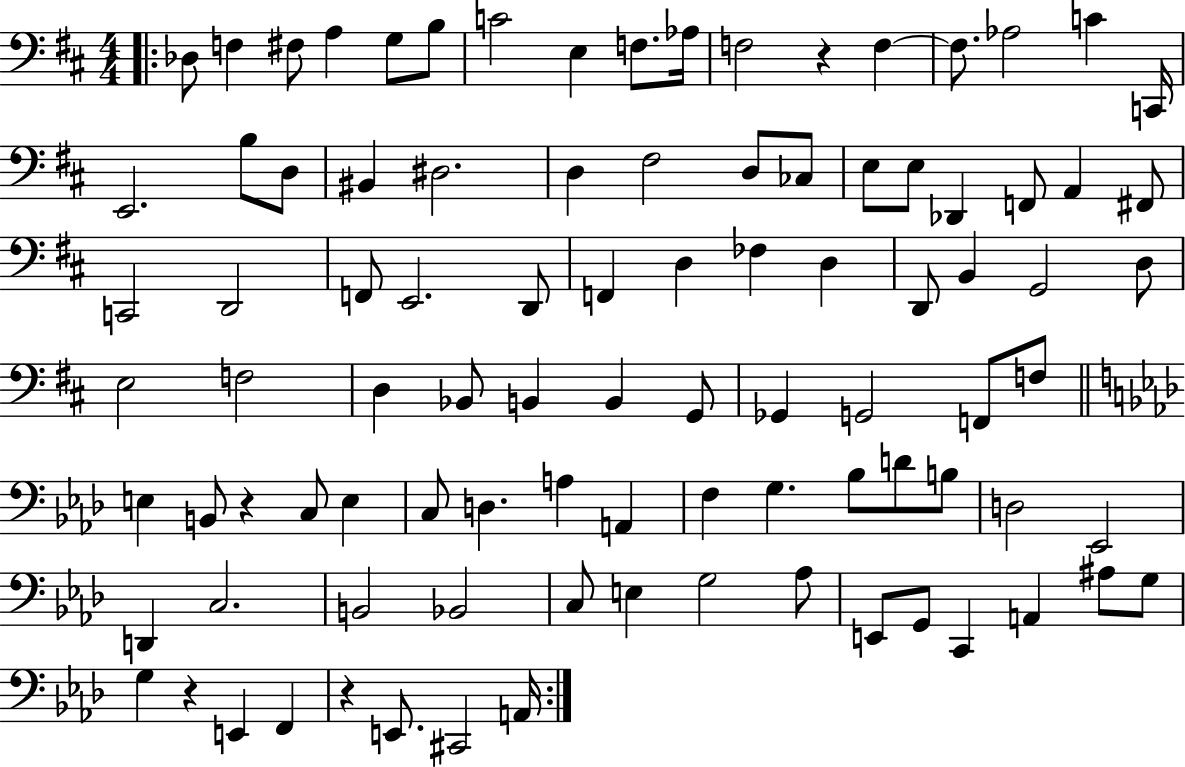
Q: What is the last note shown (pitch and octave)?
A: A2